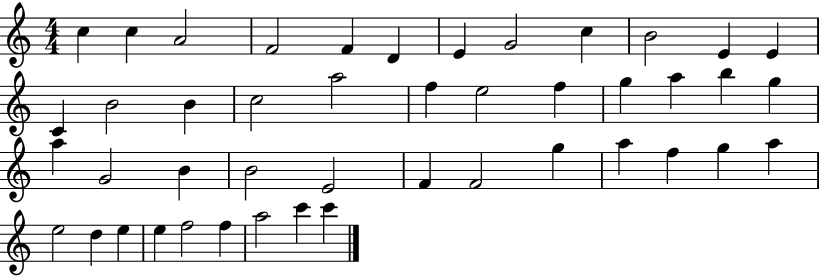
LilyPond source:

{
  \clef treble
  \numericTimeSignature
  \time 4/4
  \key c \major
  c''4 c''4 a'2 | f'2 f'4 d'4 | e'4 g'2 c''4 | b'2 e'4 e'4 | \break c'4 b'2 b'4 | c''2 a''2 | f''4 e''2 f''4 | g''4 a''4 b''4 g''4 | \break a''4 g'2 b'4 | b'2 e'2 | f'4 f'2 g''4 | a''4 f''4 g''4 a''4 | \break e''2 d''4 e''4 | e''4 f''2 f''4 | a''2 c'''4 c'''4 | \bar "|."
}